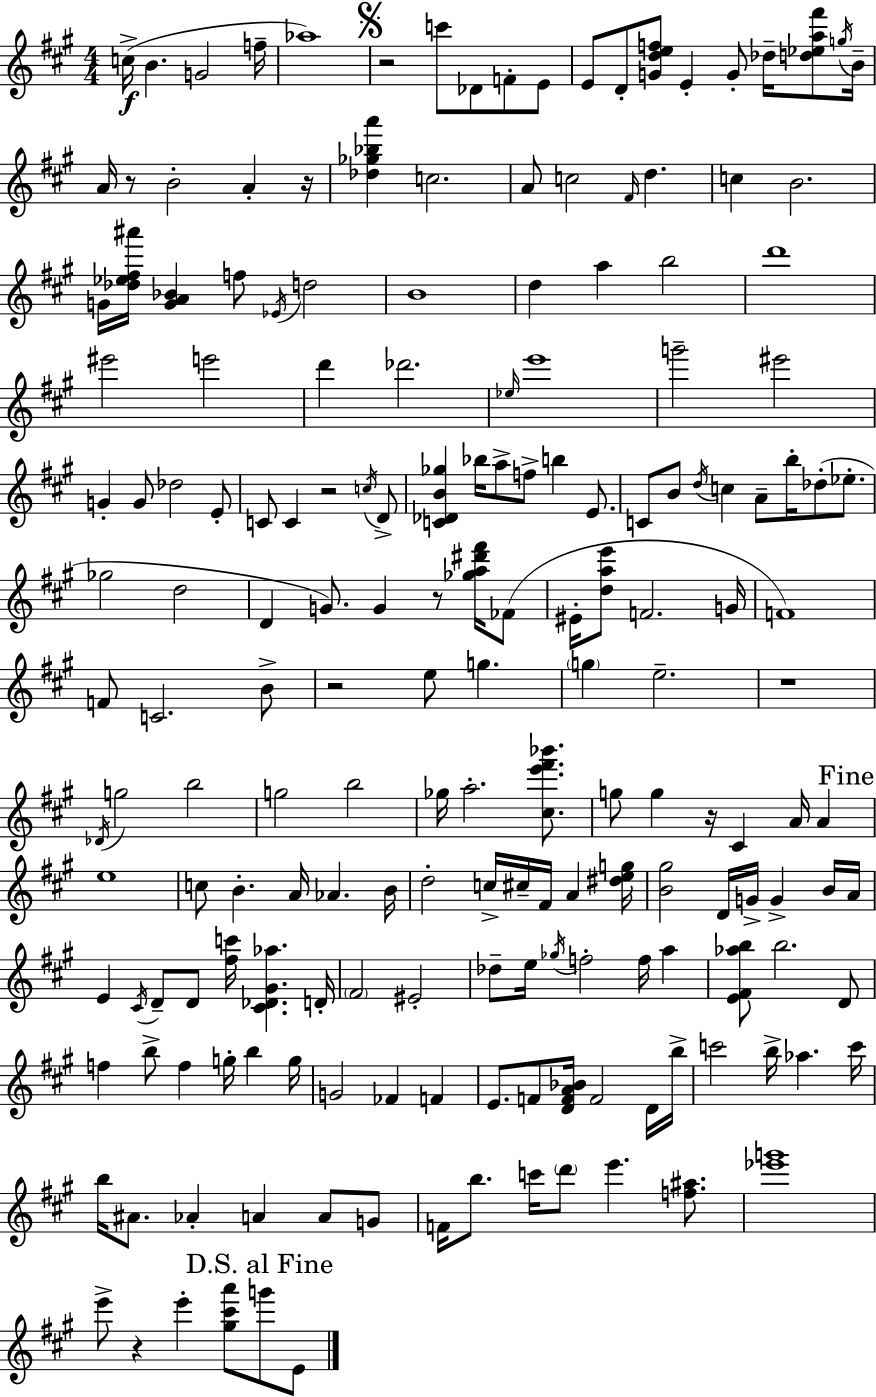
{
  \clef treble
  \numericTimeSignature
  \time 4/4
  \key a \major
  c''16->(\f b'4. g'2 f''16-- | aes''1) | \mark \markup { \musicglyph "scripts.segno" } r2 c'''8 des'8 f'8-. e'8 | e'8 d'8-. <g' d'' e'' f''>8 e'4-. g'8-. des''16-- <d'' ees'' a'' fis'''>8 \acciaccatura { g''16 } b'16-- | \break a'16 r8 b'2-. a'4-. r16 | <des'' ges'' bes'' a'''>4 c''2. | a'8 c''2 \grace { fis'16 } d''4. | c''4 b'2. | \break g'16 <des'' ees'' fis'' ais'''>16 <g' a' bes'>4 f''8 \acciaccatura { ees'16 } d''2 | b'1 | d''4 a''4 b''2 | d'''1 | \break eis'''2 e'''2 | d'''4 des'''2. | \grace { ees''16 } e'''1 | g'''2-- eis'''2 | \break g'4-. g'8 des''2 e'8-. | c'8 c'4 r2 \acciaccatura { c''16 } d'8-> | <c' des' b' ges''>4 bes''16 a''8-> f''8-> b''4 e'8. | c'8 b'8 \acciaccatura { d''16 } c''4 a'8-- b''16-. des''8-.( ees''8.-. | \break ges''2 d''2 | d'4 g'8.) g'4 r8 <ges'' a'' dis''' fis'''>16 fes'8( | eis'16-. <d'' a'' e'''>8 f'2. g'16 | f'1) | \break f'8 c'2. b'8-> | r2 e''8 g''4. | \parenthesize g''4 e''2.-- | r1 | \break \acciaccatura { des'16 } g''2 b''2 | g''2 b''2 | ges''16 a''2.-. <cis'' e''' fis''' bes'''>8. | g''8 g''4 r16 cis'4 a'16 a'4 | \break \once \override Score.RehearsalMark.break-visibility = #begin-of-line-invisible \once \override Score.RehearsalMark.self-alignment-X = #RIGHT \mark "Fine" e''1 | c''8 b'4.-. a'16 aes'4. b'16 | d''2-. c''16-> cis''16-- fis'16 a'4 <dis'' e'' g''>16 | <b' gis''>2 d'16 g'16-> g'4-> b'16 a'16 | \break e'4 \acciaccatura { cis'16 } d'8-- d'8 <fis'' c'''>16 <cis' des' gis' aes''>4. d'16-. | \parenthesize fis'2 eis'2-. | des''8-- e''16 \acciaccatura { ges''16 } f''2-. f''16 a''4 | <e' fis' aes'' b''>8 b''2. d'8 | \break f''4 b''8-> f''4 g''16-. b''4 g''16 | g'2 fes'4 f'4 | e'8. f'8 <d' f' a' bes'>16 f'2 d'16 b''16-> | c'''2 b''16-> aes''4. c'''16 | \break b''16 ais'8. aes'4-. a'4 a'8 g'8 | f'16 b''8. c'''16 \parenthesize d'''8 e'''4. <f'' ais''>8. | <ees''' g'''>1 | e'''8-> r4 e'''4-. <gis'' cis''' a'''>8 g'''8 e'8 | \break \once \override Score.RehearsalMark.break-visibility = #begin-of-line-invisible \once \override Score.RehearsalMark.self-alignment-X = #RIGHT \mark "D.S. al Fine" \bar "|."
}